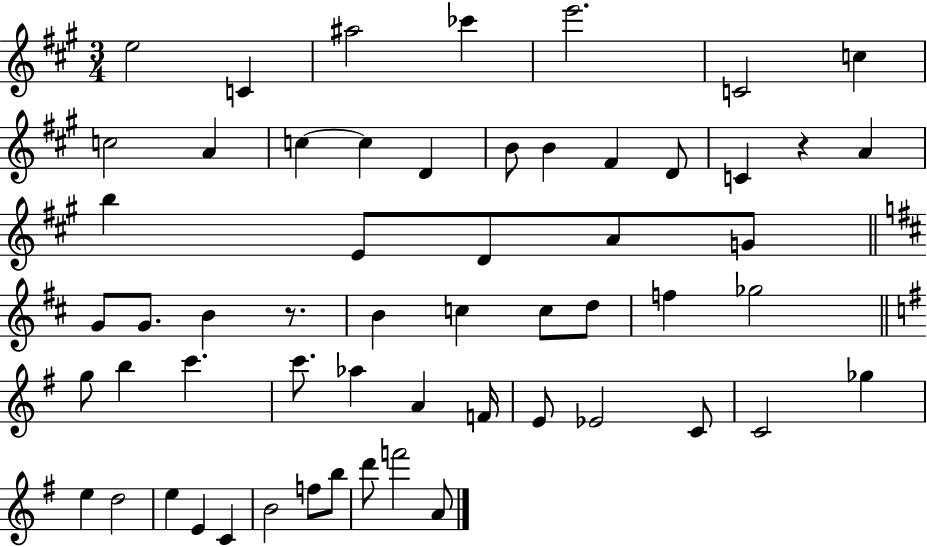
X:1
T:
M:3/4
L:1/8
K:A
e4 =C2 | ^a4 _c'2 | e'6 | =C4 =c2 |
=c4 A2 | =c2- =c2 D2 | B B2 F2 D | =C2 z2 A2 |
b2 E D A =G ||
K:Bm
G G3/2 B2 z3/2 | B2 =c2 =c d | =f2 _g4 ||
K:Em
g b2 c'3 | c'3/2 _a2 =A2 =F/2 | E _E4 C | C4 _g2 |
e2 d4 | e2 E2 C2 | B4 =f b | d' =f'4 A |]